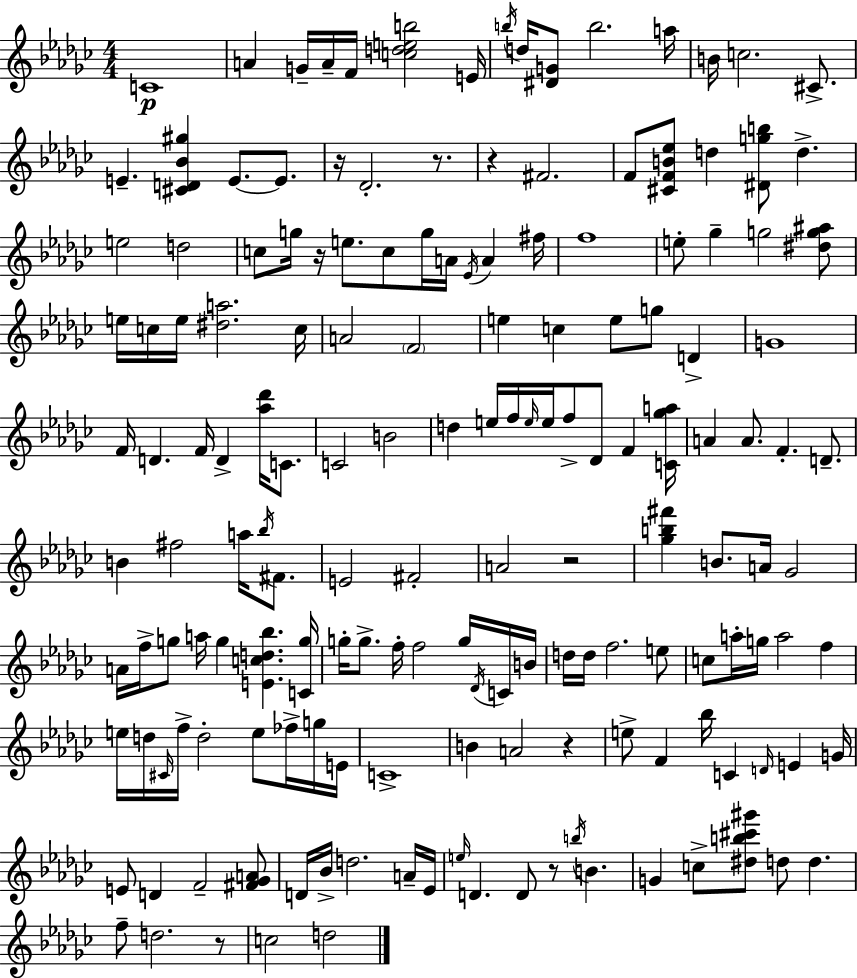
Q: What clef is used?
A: treble